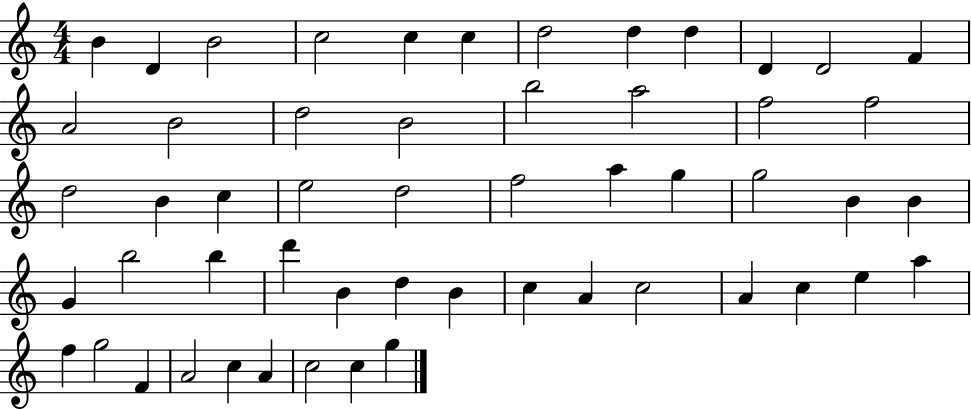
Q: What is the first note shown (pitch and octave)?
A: B4